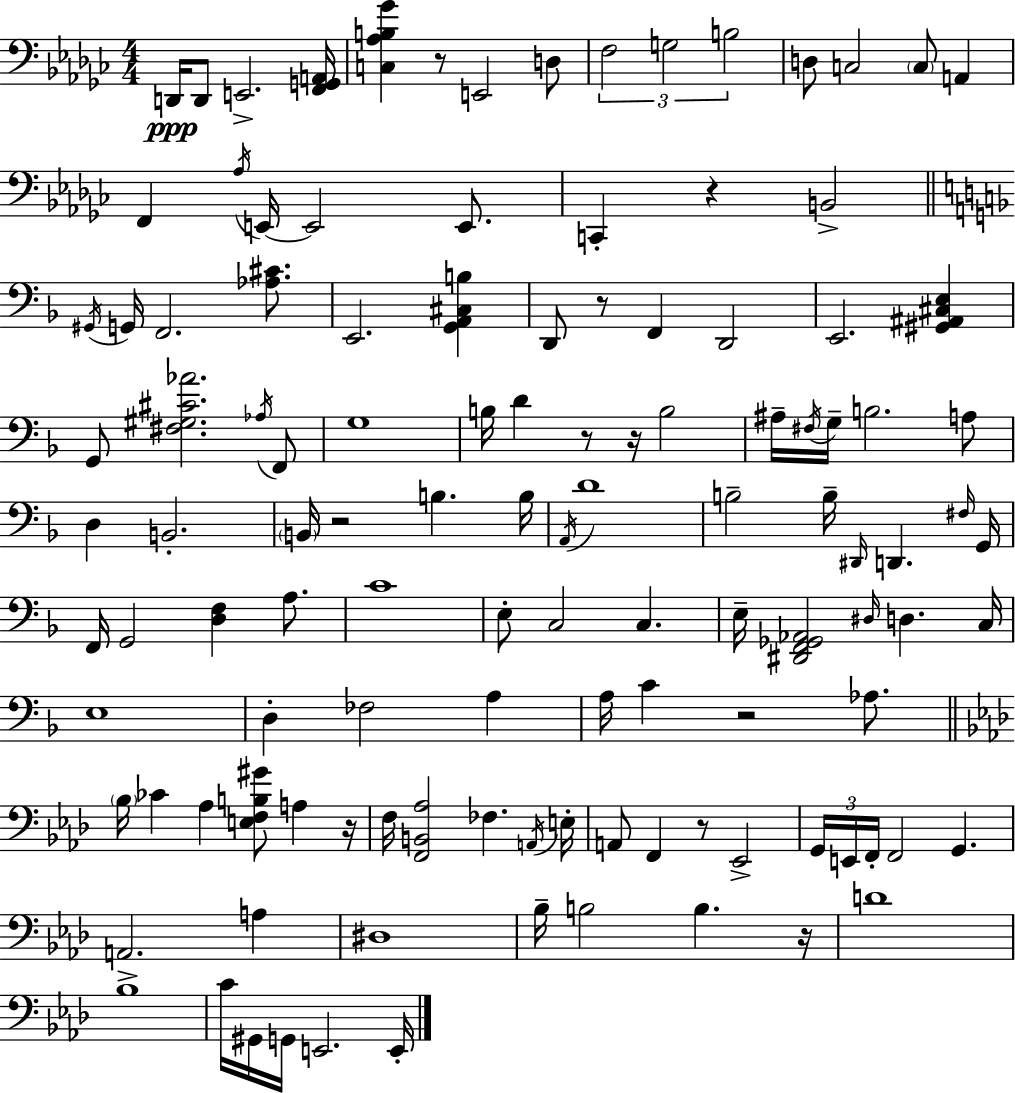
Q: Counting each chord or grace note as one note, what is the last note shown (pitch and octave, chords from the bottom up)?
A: E2